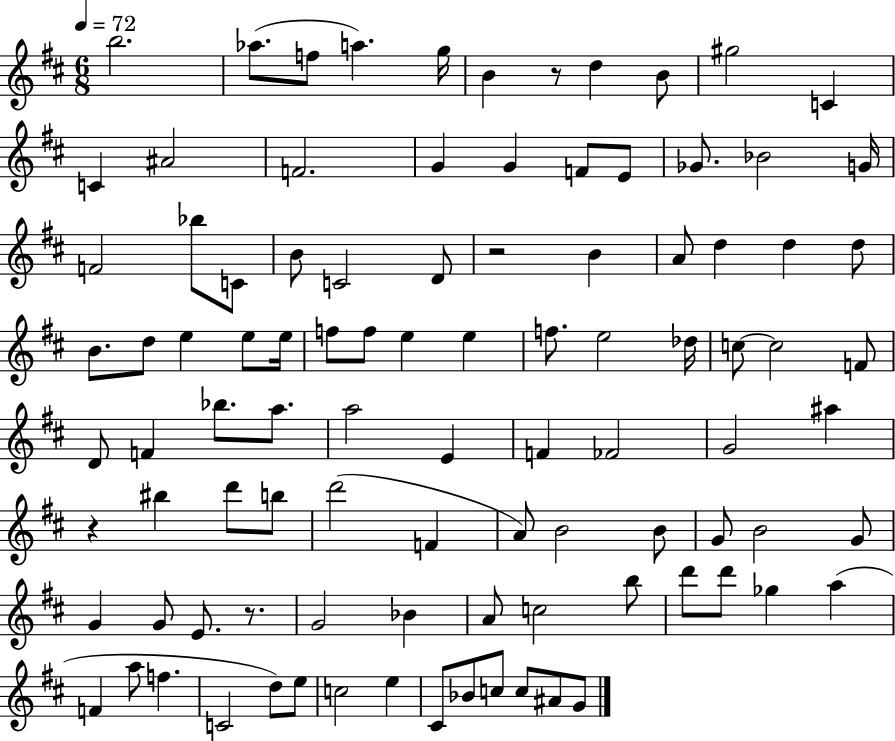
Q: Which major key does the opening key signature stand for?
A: D major